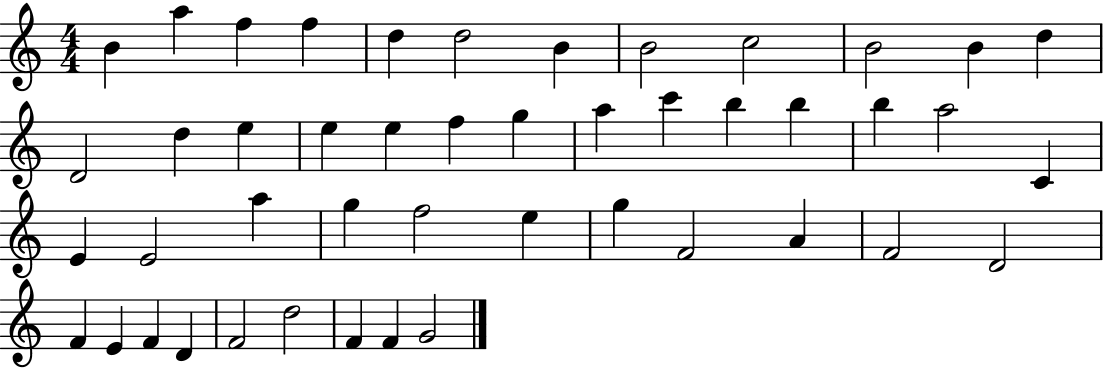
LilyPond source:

{
  \clef treble
  \numericTimeSignature
  \time 4/4
  \key c \major
  b'4 a''4 f''4 f''4 | d''4 d''2 b'4 | b'2 c''2 | b'2 b'4 d''4 | \break d'2 d''4 e''4 | e''4 e''4 f''4 g''4 | a''4 c'''4 b''4 b''4 | b''4 a''2 c'4 | \break e'4 e'2 a''4 | g''4 f''2 e''4 | g''4 f'2 a'4 | f'2 d'2 | \break f'4 e'4 f'4 d'4 | f'2 d''2 | f'4 f'4 g'2 | \bar "|."
}